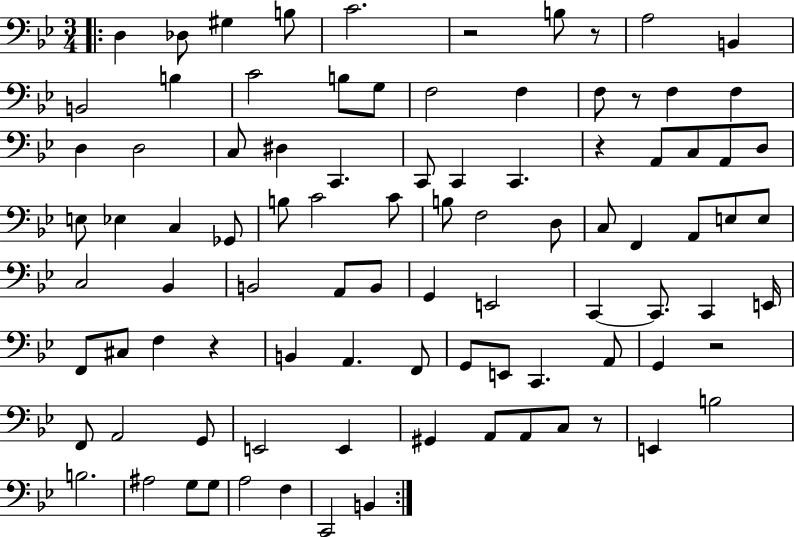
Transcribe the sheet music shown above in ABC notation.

X:1
T:
M:3/4
L:1/8
K:Bb clef=bass
|: D,2 _D, ^G,2 =B, | C6 | z4 =B, z | A,4 =B,,2 |
=B,,4 =B,2 | C4 =B, G, | F,4 F,2 | F, z F,2 F,2 |
D,2 D,4 | C, ^D,2 C,,3 | C,, C,,2 C,,3 | z2 A,, C, A,, D, |
=E, _E,2 C,2 _G,, | =B, C4 C | =B, F,4 D, | C, F,,2 A,, =E, =E, |
C,4 B,,2 | =B,,4 A,, =B,, | G,,2 =E,,4 | C,,2- C,,3/2 C,,2 =E,,/2 |
F,, ^C, F,2 z2 | =B,,2 A,,3 F,, | G,, =E,, C,,3 A,, | G,,2 z4 |
F,, A,,4 G,, | =E,,4 =E,,2 | ^G,,2 A,, A,, C, z | =E,,2 =B,4 |
=B,6 | ^A,4 G, G, | A,4 F,2 | C,,4 =B,,2 :|